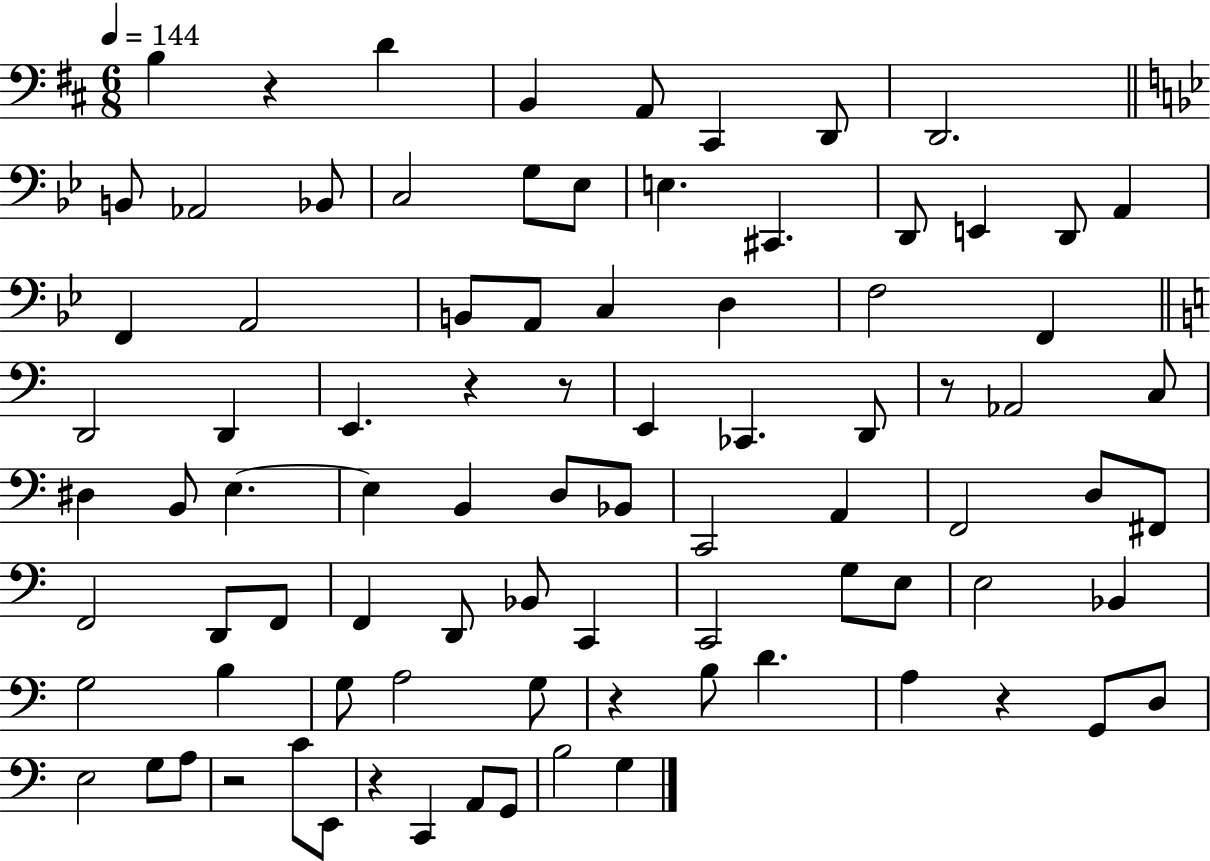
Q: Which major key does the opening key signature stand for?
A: D major